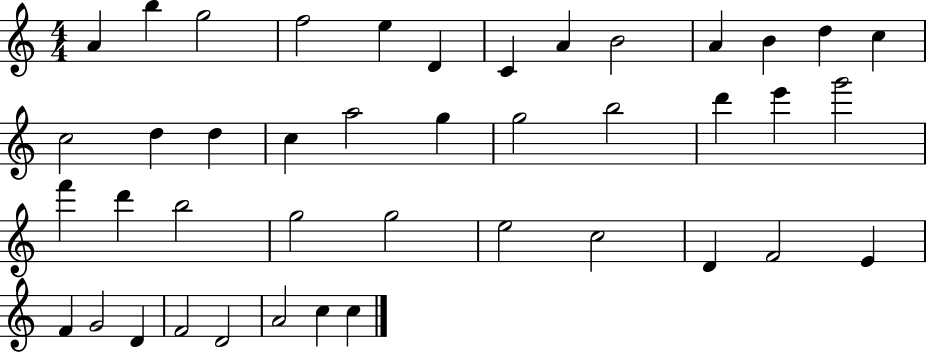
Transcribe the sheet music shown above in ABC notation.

X:1
T:
M:4/4
L:1/8
K:C
A2 b2 g4 | f4 e2 D2 | C2 A2 B4 | A2 B2 d2 c2 |
c4 d2 d2 | c2 a4 g2 | g4 b4 | d'2 e'2 g'4 |
f'2 d'2 b4 | g4 g4 | e4 c4 | D2 F4 E2 |
F2 G4 D2 | F4 D4 | A4 c2 c2 |]